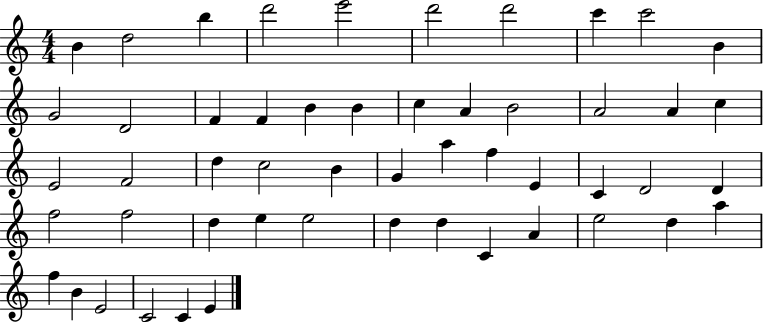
X:1
T:
M:4/4
L:1/8
K:C
B2 d4 b2 | d'4 e'4 | d'4 d'4 | c'2 c'4 B2 |
G4 D4 | F2 F2 B2 B2 | c2 A2 B4 | A4 A2 c2 |
E4 F4 | d2 c4 B2 | G2 a2 f2 E2 | C2 D4 D2 |
f4 f4 | d2 e2 e4 | d2 d2 C2 A2 | e4 d2 a2 |
f2 B2 E4 | C4 C2 E2 |]